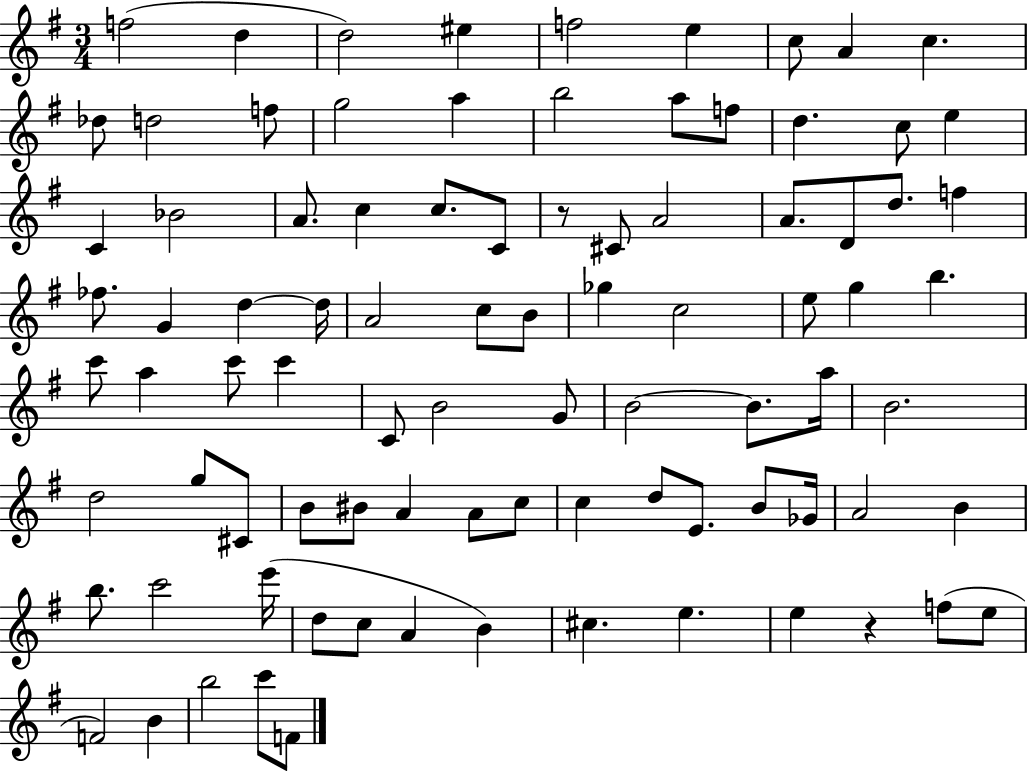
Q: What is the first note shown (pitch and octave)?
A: F5